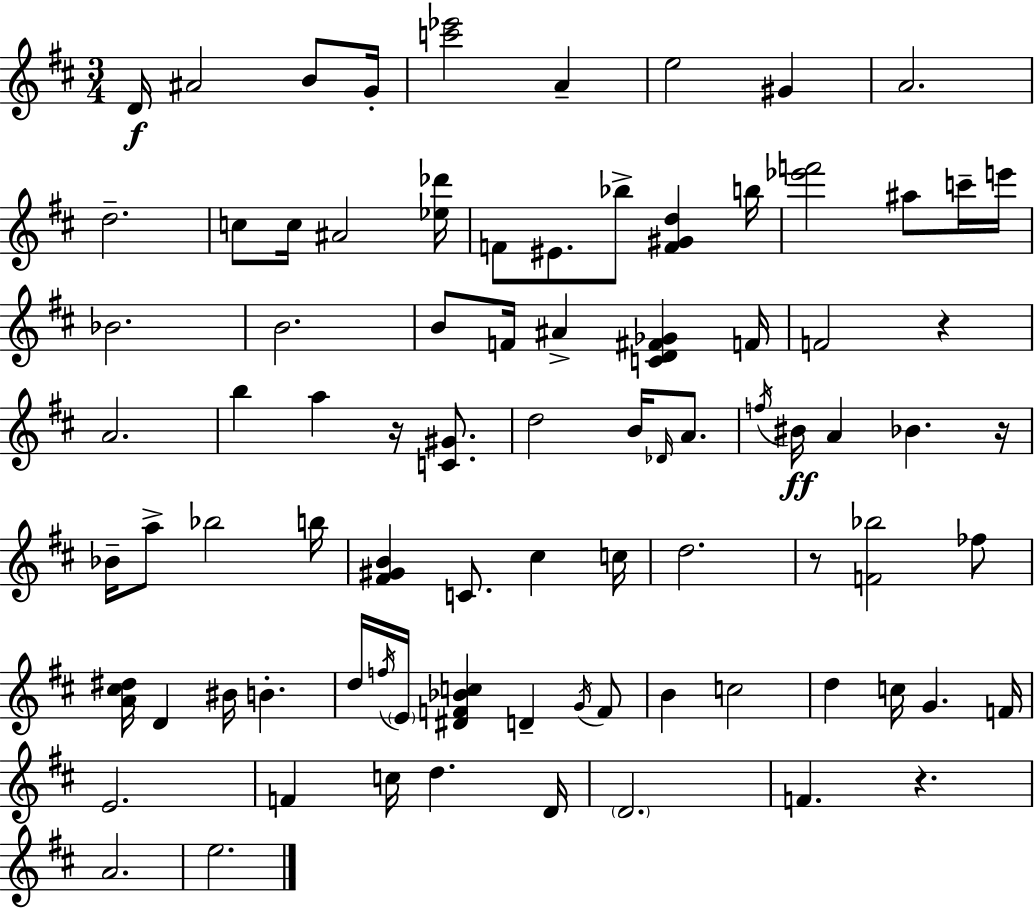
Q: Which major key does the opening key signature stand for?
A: D major